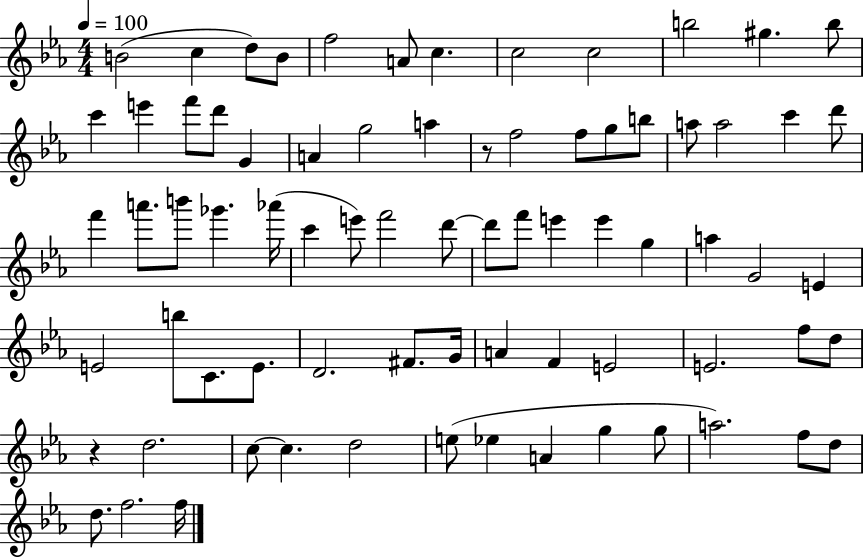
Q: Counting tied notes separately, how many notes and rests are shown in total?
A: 75